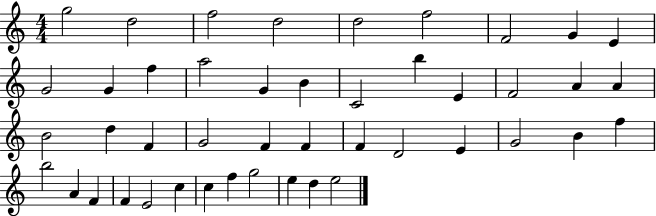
G5/h D5/h F5/h D5/h D5/h F5/h F4/h G4/q E4/q G4/h G4/q F5/q A5/h G4/q B4/q C4/h B5/q E4/q F4/h A4/q A4/q B4/h D5/q F4/q G4/h F4/q F4/q F4/q D4/h E4/q G4/h B4/q F5/q B5/h A4/q F4/q F4/q E4/h C5/q C5/q F5/q G5/h E5/q D5/q E5/h